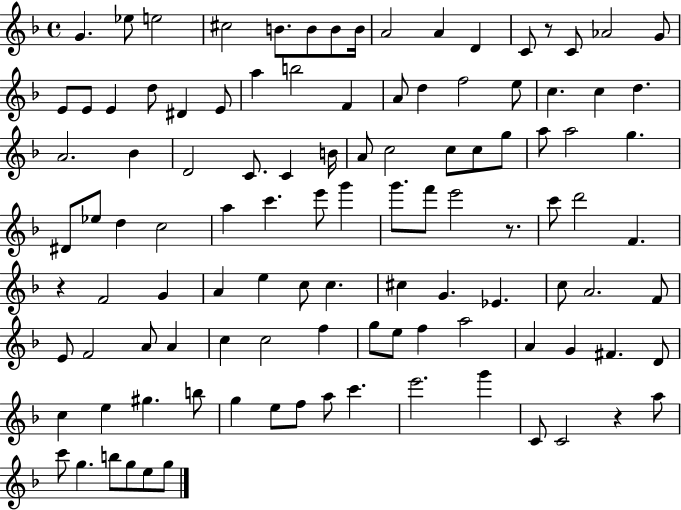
G4/q. Eb5/e E5/h C#5/h B4/e. B4/e B4/e B4/s A4/h A4/q D4/q C4/e R/e C4/e Ab4/h G4/e E4/e E4/e E4/q D5/e D#4/q E4/e A5/q B5/h F4/q A4/e D5/q F5/h E5/e C5/q. C5/q D5/q. A4/h. Bb4/q D4/h C4/e. C4/q B4/s A4/e C5/h C5/e C5/e G5/e A5/e A5/h G5/q. D#4/e Eb5/e D5/q C5/h A5/q C6/q. E6/e G6/q G6/e. F6/e E6/h R/e. C6/e D6/h F4/q. R/q F4/h G4/q A4/q E5/q C5/e C5/q. C#5/q G4/q. Eb4/q. C5/e A4/h. F4/e E4/e F4/h A4/e A4/q C5/q C5/h F5/q G5/e E5/e F5/q A5/h A4/q G4/q F#4/q. D4/e C5/q E5/q G#5/q. B5/e G5/q E5/e F5/e A5/e C6/q. E6/h. G6/q C4/e C4/h R/q A5/e C6/e G5/q. B5/e G5/e E5/e G5/e